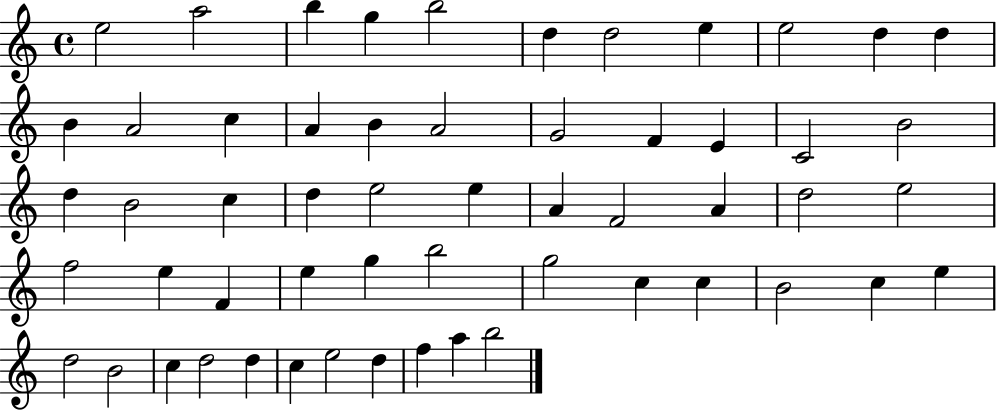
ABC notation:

X:1
T:
M:C
L:1/8
K:C
e4 a4 | b2 g2 b4 | d2 d4 e2 | e4 d2 d2 |
B2 A4 c2 | A2 B2 A4 | G4 F2 E2 | C4 B4 |
d2 B4 c2 | d2 e4 e2 | A2 F4 A2 | d4 e4 |
f4 e2 F2 | e2 g2 b4 | g4 c2 c2 | B4 c2 e2 |
d4 B4 | c2 d4 d2 | c2 e4 d2 | f2 a2 b4 |]